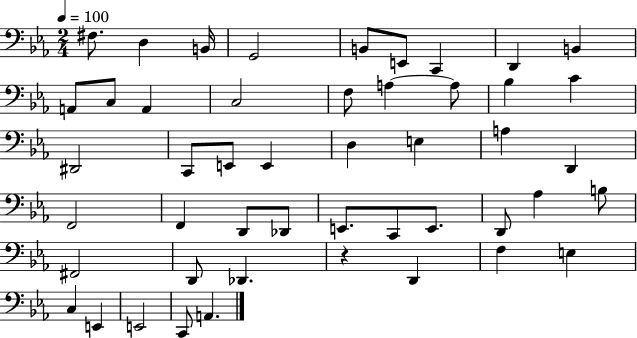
F#3/e. D3/q B2/s G2/h B2/e E2/e C2/q D2/q B2/q A2/e C3/e A2/q C3/h F3/e A3/q A3/e Bb3/q C4/q D#2/h C2/e E2/e E2/q D3/q E3/q A3/q D2/q F2/h F2/q D2/e Db2/e E2/e. C2/e E2/e. D2/e Ab3/q B3/e F#2/h D2/e Db2/q. R/q D2/q F3/q E3/q C3/q E2/q E2/h C2/e A2/q.